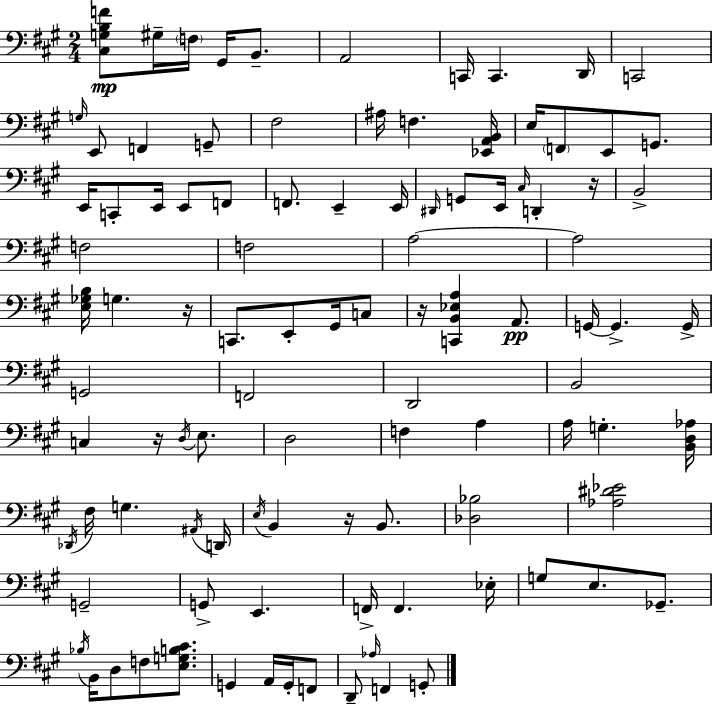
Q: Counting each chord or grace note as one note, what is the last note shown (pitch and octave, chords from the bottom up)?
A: G2